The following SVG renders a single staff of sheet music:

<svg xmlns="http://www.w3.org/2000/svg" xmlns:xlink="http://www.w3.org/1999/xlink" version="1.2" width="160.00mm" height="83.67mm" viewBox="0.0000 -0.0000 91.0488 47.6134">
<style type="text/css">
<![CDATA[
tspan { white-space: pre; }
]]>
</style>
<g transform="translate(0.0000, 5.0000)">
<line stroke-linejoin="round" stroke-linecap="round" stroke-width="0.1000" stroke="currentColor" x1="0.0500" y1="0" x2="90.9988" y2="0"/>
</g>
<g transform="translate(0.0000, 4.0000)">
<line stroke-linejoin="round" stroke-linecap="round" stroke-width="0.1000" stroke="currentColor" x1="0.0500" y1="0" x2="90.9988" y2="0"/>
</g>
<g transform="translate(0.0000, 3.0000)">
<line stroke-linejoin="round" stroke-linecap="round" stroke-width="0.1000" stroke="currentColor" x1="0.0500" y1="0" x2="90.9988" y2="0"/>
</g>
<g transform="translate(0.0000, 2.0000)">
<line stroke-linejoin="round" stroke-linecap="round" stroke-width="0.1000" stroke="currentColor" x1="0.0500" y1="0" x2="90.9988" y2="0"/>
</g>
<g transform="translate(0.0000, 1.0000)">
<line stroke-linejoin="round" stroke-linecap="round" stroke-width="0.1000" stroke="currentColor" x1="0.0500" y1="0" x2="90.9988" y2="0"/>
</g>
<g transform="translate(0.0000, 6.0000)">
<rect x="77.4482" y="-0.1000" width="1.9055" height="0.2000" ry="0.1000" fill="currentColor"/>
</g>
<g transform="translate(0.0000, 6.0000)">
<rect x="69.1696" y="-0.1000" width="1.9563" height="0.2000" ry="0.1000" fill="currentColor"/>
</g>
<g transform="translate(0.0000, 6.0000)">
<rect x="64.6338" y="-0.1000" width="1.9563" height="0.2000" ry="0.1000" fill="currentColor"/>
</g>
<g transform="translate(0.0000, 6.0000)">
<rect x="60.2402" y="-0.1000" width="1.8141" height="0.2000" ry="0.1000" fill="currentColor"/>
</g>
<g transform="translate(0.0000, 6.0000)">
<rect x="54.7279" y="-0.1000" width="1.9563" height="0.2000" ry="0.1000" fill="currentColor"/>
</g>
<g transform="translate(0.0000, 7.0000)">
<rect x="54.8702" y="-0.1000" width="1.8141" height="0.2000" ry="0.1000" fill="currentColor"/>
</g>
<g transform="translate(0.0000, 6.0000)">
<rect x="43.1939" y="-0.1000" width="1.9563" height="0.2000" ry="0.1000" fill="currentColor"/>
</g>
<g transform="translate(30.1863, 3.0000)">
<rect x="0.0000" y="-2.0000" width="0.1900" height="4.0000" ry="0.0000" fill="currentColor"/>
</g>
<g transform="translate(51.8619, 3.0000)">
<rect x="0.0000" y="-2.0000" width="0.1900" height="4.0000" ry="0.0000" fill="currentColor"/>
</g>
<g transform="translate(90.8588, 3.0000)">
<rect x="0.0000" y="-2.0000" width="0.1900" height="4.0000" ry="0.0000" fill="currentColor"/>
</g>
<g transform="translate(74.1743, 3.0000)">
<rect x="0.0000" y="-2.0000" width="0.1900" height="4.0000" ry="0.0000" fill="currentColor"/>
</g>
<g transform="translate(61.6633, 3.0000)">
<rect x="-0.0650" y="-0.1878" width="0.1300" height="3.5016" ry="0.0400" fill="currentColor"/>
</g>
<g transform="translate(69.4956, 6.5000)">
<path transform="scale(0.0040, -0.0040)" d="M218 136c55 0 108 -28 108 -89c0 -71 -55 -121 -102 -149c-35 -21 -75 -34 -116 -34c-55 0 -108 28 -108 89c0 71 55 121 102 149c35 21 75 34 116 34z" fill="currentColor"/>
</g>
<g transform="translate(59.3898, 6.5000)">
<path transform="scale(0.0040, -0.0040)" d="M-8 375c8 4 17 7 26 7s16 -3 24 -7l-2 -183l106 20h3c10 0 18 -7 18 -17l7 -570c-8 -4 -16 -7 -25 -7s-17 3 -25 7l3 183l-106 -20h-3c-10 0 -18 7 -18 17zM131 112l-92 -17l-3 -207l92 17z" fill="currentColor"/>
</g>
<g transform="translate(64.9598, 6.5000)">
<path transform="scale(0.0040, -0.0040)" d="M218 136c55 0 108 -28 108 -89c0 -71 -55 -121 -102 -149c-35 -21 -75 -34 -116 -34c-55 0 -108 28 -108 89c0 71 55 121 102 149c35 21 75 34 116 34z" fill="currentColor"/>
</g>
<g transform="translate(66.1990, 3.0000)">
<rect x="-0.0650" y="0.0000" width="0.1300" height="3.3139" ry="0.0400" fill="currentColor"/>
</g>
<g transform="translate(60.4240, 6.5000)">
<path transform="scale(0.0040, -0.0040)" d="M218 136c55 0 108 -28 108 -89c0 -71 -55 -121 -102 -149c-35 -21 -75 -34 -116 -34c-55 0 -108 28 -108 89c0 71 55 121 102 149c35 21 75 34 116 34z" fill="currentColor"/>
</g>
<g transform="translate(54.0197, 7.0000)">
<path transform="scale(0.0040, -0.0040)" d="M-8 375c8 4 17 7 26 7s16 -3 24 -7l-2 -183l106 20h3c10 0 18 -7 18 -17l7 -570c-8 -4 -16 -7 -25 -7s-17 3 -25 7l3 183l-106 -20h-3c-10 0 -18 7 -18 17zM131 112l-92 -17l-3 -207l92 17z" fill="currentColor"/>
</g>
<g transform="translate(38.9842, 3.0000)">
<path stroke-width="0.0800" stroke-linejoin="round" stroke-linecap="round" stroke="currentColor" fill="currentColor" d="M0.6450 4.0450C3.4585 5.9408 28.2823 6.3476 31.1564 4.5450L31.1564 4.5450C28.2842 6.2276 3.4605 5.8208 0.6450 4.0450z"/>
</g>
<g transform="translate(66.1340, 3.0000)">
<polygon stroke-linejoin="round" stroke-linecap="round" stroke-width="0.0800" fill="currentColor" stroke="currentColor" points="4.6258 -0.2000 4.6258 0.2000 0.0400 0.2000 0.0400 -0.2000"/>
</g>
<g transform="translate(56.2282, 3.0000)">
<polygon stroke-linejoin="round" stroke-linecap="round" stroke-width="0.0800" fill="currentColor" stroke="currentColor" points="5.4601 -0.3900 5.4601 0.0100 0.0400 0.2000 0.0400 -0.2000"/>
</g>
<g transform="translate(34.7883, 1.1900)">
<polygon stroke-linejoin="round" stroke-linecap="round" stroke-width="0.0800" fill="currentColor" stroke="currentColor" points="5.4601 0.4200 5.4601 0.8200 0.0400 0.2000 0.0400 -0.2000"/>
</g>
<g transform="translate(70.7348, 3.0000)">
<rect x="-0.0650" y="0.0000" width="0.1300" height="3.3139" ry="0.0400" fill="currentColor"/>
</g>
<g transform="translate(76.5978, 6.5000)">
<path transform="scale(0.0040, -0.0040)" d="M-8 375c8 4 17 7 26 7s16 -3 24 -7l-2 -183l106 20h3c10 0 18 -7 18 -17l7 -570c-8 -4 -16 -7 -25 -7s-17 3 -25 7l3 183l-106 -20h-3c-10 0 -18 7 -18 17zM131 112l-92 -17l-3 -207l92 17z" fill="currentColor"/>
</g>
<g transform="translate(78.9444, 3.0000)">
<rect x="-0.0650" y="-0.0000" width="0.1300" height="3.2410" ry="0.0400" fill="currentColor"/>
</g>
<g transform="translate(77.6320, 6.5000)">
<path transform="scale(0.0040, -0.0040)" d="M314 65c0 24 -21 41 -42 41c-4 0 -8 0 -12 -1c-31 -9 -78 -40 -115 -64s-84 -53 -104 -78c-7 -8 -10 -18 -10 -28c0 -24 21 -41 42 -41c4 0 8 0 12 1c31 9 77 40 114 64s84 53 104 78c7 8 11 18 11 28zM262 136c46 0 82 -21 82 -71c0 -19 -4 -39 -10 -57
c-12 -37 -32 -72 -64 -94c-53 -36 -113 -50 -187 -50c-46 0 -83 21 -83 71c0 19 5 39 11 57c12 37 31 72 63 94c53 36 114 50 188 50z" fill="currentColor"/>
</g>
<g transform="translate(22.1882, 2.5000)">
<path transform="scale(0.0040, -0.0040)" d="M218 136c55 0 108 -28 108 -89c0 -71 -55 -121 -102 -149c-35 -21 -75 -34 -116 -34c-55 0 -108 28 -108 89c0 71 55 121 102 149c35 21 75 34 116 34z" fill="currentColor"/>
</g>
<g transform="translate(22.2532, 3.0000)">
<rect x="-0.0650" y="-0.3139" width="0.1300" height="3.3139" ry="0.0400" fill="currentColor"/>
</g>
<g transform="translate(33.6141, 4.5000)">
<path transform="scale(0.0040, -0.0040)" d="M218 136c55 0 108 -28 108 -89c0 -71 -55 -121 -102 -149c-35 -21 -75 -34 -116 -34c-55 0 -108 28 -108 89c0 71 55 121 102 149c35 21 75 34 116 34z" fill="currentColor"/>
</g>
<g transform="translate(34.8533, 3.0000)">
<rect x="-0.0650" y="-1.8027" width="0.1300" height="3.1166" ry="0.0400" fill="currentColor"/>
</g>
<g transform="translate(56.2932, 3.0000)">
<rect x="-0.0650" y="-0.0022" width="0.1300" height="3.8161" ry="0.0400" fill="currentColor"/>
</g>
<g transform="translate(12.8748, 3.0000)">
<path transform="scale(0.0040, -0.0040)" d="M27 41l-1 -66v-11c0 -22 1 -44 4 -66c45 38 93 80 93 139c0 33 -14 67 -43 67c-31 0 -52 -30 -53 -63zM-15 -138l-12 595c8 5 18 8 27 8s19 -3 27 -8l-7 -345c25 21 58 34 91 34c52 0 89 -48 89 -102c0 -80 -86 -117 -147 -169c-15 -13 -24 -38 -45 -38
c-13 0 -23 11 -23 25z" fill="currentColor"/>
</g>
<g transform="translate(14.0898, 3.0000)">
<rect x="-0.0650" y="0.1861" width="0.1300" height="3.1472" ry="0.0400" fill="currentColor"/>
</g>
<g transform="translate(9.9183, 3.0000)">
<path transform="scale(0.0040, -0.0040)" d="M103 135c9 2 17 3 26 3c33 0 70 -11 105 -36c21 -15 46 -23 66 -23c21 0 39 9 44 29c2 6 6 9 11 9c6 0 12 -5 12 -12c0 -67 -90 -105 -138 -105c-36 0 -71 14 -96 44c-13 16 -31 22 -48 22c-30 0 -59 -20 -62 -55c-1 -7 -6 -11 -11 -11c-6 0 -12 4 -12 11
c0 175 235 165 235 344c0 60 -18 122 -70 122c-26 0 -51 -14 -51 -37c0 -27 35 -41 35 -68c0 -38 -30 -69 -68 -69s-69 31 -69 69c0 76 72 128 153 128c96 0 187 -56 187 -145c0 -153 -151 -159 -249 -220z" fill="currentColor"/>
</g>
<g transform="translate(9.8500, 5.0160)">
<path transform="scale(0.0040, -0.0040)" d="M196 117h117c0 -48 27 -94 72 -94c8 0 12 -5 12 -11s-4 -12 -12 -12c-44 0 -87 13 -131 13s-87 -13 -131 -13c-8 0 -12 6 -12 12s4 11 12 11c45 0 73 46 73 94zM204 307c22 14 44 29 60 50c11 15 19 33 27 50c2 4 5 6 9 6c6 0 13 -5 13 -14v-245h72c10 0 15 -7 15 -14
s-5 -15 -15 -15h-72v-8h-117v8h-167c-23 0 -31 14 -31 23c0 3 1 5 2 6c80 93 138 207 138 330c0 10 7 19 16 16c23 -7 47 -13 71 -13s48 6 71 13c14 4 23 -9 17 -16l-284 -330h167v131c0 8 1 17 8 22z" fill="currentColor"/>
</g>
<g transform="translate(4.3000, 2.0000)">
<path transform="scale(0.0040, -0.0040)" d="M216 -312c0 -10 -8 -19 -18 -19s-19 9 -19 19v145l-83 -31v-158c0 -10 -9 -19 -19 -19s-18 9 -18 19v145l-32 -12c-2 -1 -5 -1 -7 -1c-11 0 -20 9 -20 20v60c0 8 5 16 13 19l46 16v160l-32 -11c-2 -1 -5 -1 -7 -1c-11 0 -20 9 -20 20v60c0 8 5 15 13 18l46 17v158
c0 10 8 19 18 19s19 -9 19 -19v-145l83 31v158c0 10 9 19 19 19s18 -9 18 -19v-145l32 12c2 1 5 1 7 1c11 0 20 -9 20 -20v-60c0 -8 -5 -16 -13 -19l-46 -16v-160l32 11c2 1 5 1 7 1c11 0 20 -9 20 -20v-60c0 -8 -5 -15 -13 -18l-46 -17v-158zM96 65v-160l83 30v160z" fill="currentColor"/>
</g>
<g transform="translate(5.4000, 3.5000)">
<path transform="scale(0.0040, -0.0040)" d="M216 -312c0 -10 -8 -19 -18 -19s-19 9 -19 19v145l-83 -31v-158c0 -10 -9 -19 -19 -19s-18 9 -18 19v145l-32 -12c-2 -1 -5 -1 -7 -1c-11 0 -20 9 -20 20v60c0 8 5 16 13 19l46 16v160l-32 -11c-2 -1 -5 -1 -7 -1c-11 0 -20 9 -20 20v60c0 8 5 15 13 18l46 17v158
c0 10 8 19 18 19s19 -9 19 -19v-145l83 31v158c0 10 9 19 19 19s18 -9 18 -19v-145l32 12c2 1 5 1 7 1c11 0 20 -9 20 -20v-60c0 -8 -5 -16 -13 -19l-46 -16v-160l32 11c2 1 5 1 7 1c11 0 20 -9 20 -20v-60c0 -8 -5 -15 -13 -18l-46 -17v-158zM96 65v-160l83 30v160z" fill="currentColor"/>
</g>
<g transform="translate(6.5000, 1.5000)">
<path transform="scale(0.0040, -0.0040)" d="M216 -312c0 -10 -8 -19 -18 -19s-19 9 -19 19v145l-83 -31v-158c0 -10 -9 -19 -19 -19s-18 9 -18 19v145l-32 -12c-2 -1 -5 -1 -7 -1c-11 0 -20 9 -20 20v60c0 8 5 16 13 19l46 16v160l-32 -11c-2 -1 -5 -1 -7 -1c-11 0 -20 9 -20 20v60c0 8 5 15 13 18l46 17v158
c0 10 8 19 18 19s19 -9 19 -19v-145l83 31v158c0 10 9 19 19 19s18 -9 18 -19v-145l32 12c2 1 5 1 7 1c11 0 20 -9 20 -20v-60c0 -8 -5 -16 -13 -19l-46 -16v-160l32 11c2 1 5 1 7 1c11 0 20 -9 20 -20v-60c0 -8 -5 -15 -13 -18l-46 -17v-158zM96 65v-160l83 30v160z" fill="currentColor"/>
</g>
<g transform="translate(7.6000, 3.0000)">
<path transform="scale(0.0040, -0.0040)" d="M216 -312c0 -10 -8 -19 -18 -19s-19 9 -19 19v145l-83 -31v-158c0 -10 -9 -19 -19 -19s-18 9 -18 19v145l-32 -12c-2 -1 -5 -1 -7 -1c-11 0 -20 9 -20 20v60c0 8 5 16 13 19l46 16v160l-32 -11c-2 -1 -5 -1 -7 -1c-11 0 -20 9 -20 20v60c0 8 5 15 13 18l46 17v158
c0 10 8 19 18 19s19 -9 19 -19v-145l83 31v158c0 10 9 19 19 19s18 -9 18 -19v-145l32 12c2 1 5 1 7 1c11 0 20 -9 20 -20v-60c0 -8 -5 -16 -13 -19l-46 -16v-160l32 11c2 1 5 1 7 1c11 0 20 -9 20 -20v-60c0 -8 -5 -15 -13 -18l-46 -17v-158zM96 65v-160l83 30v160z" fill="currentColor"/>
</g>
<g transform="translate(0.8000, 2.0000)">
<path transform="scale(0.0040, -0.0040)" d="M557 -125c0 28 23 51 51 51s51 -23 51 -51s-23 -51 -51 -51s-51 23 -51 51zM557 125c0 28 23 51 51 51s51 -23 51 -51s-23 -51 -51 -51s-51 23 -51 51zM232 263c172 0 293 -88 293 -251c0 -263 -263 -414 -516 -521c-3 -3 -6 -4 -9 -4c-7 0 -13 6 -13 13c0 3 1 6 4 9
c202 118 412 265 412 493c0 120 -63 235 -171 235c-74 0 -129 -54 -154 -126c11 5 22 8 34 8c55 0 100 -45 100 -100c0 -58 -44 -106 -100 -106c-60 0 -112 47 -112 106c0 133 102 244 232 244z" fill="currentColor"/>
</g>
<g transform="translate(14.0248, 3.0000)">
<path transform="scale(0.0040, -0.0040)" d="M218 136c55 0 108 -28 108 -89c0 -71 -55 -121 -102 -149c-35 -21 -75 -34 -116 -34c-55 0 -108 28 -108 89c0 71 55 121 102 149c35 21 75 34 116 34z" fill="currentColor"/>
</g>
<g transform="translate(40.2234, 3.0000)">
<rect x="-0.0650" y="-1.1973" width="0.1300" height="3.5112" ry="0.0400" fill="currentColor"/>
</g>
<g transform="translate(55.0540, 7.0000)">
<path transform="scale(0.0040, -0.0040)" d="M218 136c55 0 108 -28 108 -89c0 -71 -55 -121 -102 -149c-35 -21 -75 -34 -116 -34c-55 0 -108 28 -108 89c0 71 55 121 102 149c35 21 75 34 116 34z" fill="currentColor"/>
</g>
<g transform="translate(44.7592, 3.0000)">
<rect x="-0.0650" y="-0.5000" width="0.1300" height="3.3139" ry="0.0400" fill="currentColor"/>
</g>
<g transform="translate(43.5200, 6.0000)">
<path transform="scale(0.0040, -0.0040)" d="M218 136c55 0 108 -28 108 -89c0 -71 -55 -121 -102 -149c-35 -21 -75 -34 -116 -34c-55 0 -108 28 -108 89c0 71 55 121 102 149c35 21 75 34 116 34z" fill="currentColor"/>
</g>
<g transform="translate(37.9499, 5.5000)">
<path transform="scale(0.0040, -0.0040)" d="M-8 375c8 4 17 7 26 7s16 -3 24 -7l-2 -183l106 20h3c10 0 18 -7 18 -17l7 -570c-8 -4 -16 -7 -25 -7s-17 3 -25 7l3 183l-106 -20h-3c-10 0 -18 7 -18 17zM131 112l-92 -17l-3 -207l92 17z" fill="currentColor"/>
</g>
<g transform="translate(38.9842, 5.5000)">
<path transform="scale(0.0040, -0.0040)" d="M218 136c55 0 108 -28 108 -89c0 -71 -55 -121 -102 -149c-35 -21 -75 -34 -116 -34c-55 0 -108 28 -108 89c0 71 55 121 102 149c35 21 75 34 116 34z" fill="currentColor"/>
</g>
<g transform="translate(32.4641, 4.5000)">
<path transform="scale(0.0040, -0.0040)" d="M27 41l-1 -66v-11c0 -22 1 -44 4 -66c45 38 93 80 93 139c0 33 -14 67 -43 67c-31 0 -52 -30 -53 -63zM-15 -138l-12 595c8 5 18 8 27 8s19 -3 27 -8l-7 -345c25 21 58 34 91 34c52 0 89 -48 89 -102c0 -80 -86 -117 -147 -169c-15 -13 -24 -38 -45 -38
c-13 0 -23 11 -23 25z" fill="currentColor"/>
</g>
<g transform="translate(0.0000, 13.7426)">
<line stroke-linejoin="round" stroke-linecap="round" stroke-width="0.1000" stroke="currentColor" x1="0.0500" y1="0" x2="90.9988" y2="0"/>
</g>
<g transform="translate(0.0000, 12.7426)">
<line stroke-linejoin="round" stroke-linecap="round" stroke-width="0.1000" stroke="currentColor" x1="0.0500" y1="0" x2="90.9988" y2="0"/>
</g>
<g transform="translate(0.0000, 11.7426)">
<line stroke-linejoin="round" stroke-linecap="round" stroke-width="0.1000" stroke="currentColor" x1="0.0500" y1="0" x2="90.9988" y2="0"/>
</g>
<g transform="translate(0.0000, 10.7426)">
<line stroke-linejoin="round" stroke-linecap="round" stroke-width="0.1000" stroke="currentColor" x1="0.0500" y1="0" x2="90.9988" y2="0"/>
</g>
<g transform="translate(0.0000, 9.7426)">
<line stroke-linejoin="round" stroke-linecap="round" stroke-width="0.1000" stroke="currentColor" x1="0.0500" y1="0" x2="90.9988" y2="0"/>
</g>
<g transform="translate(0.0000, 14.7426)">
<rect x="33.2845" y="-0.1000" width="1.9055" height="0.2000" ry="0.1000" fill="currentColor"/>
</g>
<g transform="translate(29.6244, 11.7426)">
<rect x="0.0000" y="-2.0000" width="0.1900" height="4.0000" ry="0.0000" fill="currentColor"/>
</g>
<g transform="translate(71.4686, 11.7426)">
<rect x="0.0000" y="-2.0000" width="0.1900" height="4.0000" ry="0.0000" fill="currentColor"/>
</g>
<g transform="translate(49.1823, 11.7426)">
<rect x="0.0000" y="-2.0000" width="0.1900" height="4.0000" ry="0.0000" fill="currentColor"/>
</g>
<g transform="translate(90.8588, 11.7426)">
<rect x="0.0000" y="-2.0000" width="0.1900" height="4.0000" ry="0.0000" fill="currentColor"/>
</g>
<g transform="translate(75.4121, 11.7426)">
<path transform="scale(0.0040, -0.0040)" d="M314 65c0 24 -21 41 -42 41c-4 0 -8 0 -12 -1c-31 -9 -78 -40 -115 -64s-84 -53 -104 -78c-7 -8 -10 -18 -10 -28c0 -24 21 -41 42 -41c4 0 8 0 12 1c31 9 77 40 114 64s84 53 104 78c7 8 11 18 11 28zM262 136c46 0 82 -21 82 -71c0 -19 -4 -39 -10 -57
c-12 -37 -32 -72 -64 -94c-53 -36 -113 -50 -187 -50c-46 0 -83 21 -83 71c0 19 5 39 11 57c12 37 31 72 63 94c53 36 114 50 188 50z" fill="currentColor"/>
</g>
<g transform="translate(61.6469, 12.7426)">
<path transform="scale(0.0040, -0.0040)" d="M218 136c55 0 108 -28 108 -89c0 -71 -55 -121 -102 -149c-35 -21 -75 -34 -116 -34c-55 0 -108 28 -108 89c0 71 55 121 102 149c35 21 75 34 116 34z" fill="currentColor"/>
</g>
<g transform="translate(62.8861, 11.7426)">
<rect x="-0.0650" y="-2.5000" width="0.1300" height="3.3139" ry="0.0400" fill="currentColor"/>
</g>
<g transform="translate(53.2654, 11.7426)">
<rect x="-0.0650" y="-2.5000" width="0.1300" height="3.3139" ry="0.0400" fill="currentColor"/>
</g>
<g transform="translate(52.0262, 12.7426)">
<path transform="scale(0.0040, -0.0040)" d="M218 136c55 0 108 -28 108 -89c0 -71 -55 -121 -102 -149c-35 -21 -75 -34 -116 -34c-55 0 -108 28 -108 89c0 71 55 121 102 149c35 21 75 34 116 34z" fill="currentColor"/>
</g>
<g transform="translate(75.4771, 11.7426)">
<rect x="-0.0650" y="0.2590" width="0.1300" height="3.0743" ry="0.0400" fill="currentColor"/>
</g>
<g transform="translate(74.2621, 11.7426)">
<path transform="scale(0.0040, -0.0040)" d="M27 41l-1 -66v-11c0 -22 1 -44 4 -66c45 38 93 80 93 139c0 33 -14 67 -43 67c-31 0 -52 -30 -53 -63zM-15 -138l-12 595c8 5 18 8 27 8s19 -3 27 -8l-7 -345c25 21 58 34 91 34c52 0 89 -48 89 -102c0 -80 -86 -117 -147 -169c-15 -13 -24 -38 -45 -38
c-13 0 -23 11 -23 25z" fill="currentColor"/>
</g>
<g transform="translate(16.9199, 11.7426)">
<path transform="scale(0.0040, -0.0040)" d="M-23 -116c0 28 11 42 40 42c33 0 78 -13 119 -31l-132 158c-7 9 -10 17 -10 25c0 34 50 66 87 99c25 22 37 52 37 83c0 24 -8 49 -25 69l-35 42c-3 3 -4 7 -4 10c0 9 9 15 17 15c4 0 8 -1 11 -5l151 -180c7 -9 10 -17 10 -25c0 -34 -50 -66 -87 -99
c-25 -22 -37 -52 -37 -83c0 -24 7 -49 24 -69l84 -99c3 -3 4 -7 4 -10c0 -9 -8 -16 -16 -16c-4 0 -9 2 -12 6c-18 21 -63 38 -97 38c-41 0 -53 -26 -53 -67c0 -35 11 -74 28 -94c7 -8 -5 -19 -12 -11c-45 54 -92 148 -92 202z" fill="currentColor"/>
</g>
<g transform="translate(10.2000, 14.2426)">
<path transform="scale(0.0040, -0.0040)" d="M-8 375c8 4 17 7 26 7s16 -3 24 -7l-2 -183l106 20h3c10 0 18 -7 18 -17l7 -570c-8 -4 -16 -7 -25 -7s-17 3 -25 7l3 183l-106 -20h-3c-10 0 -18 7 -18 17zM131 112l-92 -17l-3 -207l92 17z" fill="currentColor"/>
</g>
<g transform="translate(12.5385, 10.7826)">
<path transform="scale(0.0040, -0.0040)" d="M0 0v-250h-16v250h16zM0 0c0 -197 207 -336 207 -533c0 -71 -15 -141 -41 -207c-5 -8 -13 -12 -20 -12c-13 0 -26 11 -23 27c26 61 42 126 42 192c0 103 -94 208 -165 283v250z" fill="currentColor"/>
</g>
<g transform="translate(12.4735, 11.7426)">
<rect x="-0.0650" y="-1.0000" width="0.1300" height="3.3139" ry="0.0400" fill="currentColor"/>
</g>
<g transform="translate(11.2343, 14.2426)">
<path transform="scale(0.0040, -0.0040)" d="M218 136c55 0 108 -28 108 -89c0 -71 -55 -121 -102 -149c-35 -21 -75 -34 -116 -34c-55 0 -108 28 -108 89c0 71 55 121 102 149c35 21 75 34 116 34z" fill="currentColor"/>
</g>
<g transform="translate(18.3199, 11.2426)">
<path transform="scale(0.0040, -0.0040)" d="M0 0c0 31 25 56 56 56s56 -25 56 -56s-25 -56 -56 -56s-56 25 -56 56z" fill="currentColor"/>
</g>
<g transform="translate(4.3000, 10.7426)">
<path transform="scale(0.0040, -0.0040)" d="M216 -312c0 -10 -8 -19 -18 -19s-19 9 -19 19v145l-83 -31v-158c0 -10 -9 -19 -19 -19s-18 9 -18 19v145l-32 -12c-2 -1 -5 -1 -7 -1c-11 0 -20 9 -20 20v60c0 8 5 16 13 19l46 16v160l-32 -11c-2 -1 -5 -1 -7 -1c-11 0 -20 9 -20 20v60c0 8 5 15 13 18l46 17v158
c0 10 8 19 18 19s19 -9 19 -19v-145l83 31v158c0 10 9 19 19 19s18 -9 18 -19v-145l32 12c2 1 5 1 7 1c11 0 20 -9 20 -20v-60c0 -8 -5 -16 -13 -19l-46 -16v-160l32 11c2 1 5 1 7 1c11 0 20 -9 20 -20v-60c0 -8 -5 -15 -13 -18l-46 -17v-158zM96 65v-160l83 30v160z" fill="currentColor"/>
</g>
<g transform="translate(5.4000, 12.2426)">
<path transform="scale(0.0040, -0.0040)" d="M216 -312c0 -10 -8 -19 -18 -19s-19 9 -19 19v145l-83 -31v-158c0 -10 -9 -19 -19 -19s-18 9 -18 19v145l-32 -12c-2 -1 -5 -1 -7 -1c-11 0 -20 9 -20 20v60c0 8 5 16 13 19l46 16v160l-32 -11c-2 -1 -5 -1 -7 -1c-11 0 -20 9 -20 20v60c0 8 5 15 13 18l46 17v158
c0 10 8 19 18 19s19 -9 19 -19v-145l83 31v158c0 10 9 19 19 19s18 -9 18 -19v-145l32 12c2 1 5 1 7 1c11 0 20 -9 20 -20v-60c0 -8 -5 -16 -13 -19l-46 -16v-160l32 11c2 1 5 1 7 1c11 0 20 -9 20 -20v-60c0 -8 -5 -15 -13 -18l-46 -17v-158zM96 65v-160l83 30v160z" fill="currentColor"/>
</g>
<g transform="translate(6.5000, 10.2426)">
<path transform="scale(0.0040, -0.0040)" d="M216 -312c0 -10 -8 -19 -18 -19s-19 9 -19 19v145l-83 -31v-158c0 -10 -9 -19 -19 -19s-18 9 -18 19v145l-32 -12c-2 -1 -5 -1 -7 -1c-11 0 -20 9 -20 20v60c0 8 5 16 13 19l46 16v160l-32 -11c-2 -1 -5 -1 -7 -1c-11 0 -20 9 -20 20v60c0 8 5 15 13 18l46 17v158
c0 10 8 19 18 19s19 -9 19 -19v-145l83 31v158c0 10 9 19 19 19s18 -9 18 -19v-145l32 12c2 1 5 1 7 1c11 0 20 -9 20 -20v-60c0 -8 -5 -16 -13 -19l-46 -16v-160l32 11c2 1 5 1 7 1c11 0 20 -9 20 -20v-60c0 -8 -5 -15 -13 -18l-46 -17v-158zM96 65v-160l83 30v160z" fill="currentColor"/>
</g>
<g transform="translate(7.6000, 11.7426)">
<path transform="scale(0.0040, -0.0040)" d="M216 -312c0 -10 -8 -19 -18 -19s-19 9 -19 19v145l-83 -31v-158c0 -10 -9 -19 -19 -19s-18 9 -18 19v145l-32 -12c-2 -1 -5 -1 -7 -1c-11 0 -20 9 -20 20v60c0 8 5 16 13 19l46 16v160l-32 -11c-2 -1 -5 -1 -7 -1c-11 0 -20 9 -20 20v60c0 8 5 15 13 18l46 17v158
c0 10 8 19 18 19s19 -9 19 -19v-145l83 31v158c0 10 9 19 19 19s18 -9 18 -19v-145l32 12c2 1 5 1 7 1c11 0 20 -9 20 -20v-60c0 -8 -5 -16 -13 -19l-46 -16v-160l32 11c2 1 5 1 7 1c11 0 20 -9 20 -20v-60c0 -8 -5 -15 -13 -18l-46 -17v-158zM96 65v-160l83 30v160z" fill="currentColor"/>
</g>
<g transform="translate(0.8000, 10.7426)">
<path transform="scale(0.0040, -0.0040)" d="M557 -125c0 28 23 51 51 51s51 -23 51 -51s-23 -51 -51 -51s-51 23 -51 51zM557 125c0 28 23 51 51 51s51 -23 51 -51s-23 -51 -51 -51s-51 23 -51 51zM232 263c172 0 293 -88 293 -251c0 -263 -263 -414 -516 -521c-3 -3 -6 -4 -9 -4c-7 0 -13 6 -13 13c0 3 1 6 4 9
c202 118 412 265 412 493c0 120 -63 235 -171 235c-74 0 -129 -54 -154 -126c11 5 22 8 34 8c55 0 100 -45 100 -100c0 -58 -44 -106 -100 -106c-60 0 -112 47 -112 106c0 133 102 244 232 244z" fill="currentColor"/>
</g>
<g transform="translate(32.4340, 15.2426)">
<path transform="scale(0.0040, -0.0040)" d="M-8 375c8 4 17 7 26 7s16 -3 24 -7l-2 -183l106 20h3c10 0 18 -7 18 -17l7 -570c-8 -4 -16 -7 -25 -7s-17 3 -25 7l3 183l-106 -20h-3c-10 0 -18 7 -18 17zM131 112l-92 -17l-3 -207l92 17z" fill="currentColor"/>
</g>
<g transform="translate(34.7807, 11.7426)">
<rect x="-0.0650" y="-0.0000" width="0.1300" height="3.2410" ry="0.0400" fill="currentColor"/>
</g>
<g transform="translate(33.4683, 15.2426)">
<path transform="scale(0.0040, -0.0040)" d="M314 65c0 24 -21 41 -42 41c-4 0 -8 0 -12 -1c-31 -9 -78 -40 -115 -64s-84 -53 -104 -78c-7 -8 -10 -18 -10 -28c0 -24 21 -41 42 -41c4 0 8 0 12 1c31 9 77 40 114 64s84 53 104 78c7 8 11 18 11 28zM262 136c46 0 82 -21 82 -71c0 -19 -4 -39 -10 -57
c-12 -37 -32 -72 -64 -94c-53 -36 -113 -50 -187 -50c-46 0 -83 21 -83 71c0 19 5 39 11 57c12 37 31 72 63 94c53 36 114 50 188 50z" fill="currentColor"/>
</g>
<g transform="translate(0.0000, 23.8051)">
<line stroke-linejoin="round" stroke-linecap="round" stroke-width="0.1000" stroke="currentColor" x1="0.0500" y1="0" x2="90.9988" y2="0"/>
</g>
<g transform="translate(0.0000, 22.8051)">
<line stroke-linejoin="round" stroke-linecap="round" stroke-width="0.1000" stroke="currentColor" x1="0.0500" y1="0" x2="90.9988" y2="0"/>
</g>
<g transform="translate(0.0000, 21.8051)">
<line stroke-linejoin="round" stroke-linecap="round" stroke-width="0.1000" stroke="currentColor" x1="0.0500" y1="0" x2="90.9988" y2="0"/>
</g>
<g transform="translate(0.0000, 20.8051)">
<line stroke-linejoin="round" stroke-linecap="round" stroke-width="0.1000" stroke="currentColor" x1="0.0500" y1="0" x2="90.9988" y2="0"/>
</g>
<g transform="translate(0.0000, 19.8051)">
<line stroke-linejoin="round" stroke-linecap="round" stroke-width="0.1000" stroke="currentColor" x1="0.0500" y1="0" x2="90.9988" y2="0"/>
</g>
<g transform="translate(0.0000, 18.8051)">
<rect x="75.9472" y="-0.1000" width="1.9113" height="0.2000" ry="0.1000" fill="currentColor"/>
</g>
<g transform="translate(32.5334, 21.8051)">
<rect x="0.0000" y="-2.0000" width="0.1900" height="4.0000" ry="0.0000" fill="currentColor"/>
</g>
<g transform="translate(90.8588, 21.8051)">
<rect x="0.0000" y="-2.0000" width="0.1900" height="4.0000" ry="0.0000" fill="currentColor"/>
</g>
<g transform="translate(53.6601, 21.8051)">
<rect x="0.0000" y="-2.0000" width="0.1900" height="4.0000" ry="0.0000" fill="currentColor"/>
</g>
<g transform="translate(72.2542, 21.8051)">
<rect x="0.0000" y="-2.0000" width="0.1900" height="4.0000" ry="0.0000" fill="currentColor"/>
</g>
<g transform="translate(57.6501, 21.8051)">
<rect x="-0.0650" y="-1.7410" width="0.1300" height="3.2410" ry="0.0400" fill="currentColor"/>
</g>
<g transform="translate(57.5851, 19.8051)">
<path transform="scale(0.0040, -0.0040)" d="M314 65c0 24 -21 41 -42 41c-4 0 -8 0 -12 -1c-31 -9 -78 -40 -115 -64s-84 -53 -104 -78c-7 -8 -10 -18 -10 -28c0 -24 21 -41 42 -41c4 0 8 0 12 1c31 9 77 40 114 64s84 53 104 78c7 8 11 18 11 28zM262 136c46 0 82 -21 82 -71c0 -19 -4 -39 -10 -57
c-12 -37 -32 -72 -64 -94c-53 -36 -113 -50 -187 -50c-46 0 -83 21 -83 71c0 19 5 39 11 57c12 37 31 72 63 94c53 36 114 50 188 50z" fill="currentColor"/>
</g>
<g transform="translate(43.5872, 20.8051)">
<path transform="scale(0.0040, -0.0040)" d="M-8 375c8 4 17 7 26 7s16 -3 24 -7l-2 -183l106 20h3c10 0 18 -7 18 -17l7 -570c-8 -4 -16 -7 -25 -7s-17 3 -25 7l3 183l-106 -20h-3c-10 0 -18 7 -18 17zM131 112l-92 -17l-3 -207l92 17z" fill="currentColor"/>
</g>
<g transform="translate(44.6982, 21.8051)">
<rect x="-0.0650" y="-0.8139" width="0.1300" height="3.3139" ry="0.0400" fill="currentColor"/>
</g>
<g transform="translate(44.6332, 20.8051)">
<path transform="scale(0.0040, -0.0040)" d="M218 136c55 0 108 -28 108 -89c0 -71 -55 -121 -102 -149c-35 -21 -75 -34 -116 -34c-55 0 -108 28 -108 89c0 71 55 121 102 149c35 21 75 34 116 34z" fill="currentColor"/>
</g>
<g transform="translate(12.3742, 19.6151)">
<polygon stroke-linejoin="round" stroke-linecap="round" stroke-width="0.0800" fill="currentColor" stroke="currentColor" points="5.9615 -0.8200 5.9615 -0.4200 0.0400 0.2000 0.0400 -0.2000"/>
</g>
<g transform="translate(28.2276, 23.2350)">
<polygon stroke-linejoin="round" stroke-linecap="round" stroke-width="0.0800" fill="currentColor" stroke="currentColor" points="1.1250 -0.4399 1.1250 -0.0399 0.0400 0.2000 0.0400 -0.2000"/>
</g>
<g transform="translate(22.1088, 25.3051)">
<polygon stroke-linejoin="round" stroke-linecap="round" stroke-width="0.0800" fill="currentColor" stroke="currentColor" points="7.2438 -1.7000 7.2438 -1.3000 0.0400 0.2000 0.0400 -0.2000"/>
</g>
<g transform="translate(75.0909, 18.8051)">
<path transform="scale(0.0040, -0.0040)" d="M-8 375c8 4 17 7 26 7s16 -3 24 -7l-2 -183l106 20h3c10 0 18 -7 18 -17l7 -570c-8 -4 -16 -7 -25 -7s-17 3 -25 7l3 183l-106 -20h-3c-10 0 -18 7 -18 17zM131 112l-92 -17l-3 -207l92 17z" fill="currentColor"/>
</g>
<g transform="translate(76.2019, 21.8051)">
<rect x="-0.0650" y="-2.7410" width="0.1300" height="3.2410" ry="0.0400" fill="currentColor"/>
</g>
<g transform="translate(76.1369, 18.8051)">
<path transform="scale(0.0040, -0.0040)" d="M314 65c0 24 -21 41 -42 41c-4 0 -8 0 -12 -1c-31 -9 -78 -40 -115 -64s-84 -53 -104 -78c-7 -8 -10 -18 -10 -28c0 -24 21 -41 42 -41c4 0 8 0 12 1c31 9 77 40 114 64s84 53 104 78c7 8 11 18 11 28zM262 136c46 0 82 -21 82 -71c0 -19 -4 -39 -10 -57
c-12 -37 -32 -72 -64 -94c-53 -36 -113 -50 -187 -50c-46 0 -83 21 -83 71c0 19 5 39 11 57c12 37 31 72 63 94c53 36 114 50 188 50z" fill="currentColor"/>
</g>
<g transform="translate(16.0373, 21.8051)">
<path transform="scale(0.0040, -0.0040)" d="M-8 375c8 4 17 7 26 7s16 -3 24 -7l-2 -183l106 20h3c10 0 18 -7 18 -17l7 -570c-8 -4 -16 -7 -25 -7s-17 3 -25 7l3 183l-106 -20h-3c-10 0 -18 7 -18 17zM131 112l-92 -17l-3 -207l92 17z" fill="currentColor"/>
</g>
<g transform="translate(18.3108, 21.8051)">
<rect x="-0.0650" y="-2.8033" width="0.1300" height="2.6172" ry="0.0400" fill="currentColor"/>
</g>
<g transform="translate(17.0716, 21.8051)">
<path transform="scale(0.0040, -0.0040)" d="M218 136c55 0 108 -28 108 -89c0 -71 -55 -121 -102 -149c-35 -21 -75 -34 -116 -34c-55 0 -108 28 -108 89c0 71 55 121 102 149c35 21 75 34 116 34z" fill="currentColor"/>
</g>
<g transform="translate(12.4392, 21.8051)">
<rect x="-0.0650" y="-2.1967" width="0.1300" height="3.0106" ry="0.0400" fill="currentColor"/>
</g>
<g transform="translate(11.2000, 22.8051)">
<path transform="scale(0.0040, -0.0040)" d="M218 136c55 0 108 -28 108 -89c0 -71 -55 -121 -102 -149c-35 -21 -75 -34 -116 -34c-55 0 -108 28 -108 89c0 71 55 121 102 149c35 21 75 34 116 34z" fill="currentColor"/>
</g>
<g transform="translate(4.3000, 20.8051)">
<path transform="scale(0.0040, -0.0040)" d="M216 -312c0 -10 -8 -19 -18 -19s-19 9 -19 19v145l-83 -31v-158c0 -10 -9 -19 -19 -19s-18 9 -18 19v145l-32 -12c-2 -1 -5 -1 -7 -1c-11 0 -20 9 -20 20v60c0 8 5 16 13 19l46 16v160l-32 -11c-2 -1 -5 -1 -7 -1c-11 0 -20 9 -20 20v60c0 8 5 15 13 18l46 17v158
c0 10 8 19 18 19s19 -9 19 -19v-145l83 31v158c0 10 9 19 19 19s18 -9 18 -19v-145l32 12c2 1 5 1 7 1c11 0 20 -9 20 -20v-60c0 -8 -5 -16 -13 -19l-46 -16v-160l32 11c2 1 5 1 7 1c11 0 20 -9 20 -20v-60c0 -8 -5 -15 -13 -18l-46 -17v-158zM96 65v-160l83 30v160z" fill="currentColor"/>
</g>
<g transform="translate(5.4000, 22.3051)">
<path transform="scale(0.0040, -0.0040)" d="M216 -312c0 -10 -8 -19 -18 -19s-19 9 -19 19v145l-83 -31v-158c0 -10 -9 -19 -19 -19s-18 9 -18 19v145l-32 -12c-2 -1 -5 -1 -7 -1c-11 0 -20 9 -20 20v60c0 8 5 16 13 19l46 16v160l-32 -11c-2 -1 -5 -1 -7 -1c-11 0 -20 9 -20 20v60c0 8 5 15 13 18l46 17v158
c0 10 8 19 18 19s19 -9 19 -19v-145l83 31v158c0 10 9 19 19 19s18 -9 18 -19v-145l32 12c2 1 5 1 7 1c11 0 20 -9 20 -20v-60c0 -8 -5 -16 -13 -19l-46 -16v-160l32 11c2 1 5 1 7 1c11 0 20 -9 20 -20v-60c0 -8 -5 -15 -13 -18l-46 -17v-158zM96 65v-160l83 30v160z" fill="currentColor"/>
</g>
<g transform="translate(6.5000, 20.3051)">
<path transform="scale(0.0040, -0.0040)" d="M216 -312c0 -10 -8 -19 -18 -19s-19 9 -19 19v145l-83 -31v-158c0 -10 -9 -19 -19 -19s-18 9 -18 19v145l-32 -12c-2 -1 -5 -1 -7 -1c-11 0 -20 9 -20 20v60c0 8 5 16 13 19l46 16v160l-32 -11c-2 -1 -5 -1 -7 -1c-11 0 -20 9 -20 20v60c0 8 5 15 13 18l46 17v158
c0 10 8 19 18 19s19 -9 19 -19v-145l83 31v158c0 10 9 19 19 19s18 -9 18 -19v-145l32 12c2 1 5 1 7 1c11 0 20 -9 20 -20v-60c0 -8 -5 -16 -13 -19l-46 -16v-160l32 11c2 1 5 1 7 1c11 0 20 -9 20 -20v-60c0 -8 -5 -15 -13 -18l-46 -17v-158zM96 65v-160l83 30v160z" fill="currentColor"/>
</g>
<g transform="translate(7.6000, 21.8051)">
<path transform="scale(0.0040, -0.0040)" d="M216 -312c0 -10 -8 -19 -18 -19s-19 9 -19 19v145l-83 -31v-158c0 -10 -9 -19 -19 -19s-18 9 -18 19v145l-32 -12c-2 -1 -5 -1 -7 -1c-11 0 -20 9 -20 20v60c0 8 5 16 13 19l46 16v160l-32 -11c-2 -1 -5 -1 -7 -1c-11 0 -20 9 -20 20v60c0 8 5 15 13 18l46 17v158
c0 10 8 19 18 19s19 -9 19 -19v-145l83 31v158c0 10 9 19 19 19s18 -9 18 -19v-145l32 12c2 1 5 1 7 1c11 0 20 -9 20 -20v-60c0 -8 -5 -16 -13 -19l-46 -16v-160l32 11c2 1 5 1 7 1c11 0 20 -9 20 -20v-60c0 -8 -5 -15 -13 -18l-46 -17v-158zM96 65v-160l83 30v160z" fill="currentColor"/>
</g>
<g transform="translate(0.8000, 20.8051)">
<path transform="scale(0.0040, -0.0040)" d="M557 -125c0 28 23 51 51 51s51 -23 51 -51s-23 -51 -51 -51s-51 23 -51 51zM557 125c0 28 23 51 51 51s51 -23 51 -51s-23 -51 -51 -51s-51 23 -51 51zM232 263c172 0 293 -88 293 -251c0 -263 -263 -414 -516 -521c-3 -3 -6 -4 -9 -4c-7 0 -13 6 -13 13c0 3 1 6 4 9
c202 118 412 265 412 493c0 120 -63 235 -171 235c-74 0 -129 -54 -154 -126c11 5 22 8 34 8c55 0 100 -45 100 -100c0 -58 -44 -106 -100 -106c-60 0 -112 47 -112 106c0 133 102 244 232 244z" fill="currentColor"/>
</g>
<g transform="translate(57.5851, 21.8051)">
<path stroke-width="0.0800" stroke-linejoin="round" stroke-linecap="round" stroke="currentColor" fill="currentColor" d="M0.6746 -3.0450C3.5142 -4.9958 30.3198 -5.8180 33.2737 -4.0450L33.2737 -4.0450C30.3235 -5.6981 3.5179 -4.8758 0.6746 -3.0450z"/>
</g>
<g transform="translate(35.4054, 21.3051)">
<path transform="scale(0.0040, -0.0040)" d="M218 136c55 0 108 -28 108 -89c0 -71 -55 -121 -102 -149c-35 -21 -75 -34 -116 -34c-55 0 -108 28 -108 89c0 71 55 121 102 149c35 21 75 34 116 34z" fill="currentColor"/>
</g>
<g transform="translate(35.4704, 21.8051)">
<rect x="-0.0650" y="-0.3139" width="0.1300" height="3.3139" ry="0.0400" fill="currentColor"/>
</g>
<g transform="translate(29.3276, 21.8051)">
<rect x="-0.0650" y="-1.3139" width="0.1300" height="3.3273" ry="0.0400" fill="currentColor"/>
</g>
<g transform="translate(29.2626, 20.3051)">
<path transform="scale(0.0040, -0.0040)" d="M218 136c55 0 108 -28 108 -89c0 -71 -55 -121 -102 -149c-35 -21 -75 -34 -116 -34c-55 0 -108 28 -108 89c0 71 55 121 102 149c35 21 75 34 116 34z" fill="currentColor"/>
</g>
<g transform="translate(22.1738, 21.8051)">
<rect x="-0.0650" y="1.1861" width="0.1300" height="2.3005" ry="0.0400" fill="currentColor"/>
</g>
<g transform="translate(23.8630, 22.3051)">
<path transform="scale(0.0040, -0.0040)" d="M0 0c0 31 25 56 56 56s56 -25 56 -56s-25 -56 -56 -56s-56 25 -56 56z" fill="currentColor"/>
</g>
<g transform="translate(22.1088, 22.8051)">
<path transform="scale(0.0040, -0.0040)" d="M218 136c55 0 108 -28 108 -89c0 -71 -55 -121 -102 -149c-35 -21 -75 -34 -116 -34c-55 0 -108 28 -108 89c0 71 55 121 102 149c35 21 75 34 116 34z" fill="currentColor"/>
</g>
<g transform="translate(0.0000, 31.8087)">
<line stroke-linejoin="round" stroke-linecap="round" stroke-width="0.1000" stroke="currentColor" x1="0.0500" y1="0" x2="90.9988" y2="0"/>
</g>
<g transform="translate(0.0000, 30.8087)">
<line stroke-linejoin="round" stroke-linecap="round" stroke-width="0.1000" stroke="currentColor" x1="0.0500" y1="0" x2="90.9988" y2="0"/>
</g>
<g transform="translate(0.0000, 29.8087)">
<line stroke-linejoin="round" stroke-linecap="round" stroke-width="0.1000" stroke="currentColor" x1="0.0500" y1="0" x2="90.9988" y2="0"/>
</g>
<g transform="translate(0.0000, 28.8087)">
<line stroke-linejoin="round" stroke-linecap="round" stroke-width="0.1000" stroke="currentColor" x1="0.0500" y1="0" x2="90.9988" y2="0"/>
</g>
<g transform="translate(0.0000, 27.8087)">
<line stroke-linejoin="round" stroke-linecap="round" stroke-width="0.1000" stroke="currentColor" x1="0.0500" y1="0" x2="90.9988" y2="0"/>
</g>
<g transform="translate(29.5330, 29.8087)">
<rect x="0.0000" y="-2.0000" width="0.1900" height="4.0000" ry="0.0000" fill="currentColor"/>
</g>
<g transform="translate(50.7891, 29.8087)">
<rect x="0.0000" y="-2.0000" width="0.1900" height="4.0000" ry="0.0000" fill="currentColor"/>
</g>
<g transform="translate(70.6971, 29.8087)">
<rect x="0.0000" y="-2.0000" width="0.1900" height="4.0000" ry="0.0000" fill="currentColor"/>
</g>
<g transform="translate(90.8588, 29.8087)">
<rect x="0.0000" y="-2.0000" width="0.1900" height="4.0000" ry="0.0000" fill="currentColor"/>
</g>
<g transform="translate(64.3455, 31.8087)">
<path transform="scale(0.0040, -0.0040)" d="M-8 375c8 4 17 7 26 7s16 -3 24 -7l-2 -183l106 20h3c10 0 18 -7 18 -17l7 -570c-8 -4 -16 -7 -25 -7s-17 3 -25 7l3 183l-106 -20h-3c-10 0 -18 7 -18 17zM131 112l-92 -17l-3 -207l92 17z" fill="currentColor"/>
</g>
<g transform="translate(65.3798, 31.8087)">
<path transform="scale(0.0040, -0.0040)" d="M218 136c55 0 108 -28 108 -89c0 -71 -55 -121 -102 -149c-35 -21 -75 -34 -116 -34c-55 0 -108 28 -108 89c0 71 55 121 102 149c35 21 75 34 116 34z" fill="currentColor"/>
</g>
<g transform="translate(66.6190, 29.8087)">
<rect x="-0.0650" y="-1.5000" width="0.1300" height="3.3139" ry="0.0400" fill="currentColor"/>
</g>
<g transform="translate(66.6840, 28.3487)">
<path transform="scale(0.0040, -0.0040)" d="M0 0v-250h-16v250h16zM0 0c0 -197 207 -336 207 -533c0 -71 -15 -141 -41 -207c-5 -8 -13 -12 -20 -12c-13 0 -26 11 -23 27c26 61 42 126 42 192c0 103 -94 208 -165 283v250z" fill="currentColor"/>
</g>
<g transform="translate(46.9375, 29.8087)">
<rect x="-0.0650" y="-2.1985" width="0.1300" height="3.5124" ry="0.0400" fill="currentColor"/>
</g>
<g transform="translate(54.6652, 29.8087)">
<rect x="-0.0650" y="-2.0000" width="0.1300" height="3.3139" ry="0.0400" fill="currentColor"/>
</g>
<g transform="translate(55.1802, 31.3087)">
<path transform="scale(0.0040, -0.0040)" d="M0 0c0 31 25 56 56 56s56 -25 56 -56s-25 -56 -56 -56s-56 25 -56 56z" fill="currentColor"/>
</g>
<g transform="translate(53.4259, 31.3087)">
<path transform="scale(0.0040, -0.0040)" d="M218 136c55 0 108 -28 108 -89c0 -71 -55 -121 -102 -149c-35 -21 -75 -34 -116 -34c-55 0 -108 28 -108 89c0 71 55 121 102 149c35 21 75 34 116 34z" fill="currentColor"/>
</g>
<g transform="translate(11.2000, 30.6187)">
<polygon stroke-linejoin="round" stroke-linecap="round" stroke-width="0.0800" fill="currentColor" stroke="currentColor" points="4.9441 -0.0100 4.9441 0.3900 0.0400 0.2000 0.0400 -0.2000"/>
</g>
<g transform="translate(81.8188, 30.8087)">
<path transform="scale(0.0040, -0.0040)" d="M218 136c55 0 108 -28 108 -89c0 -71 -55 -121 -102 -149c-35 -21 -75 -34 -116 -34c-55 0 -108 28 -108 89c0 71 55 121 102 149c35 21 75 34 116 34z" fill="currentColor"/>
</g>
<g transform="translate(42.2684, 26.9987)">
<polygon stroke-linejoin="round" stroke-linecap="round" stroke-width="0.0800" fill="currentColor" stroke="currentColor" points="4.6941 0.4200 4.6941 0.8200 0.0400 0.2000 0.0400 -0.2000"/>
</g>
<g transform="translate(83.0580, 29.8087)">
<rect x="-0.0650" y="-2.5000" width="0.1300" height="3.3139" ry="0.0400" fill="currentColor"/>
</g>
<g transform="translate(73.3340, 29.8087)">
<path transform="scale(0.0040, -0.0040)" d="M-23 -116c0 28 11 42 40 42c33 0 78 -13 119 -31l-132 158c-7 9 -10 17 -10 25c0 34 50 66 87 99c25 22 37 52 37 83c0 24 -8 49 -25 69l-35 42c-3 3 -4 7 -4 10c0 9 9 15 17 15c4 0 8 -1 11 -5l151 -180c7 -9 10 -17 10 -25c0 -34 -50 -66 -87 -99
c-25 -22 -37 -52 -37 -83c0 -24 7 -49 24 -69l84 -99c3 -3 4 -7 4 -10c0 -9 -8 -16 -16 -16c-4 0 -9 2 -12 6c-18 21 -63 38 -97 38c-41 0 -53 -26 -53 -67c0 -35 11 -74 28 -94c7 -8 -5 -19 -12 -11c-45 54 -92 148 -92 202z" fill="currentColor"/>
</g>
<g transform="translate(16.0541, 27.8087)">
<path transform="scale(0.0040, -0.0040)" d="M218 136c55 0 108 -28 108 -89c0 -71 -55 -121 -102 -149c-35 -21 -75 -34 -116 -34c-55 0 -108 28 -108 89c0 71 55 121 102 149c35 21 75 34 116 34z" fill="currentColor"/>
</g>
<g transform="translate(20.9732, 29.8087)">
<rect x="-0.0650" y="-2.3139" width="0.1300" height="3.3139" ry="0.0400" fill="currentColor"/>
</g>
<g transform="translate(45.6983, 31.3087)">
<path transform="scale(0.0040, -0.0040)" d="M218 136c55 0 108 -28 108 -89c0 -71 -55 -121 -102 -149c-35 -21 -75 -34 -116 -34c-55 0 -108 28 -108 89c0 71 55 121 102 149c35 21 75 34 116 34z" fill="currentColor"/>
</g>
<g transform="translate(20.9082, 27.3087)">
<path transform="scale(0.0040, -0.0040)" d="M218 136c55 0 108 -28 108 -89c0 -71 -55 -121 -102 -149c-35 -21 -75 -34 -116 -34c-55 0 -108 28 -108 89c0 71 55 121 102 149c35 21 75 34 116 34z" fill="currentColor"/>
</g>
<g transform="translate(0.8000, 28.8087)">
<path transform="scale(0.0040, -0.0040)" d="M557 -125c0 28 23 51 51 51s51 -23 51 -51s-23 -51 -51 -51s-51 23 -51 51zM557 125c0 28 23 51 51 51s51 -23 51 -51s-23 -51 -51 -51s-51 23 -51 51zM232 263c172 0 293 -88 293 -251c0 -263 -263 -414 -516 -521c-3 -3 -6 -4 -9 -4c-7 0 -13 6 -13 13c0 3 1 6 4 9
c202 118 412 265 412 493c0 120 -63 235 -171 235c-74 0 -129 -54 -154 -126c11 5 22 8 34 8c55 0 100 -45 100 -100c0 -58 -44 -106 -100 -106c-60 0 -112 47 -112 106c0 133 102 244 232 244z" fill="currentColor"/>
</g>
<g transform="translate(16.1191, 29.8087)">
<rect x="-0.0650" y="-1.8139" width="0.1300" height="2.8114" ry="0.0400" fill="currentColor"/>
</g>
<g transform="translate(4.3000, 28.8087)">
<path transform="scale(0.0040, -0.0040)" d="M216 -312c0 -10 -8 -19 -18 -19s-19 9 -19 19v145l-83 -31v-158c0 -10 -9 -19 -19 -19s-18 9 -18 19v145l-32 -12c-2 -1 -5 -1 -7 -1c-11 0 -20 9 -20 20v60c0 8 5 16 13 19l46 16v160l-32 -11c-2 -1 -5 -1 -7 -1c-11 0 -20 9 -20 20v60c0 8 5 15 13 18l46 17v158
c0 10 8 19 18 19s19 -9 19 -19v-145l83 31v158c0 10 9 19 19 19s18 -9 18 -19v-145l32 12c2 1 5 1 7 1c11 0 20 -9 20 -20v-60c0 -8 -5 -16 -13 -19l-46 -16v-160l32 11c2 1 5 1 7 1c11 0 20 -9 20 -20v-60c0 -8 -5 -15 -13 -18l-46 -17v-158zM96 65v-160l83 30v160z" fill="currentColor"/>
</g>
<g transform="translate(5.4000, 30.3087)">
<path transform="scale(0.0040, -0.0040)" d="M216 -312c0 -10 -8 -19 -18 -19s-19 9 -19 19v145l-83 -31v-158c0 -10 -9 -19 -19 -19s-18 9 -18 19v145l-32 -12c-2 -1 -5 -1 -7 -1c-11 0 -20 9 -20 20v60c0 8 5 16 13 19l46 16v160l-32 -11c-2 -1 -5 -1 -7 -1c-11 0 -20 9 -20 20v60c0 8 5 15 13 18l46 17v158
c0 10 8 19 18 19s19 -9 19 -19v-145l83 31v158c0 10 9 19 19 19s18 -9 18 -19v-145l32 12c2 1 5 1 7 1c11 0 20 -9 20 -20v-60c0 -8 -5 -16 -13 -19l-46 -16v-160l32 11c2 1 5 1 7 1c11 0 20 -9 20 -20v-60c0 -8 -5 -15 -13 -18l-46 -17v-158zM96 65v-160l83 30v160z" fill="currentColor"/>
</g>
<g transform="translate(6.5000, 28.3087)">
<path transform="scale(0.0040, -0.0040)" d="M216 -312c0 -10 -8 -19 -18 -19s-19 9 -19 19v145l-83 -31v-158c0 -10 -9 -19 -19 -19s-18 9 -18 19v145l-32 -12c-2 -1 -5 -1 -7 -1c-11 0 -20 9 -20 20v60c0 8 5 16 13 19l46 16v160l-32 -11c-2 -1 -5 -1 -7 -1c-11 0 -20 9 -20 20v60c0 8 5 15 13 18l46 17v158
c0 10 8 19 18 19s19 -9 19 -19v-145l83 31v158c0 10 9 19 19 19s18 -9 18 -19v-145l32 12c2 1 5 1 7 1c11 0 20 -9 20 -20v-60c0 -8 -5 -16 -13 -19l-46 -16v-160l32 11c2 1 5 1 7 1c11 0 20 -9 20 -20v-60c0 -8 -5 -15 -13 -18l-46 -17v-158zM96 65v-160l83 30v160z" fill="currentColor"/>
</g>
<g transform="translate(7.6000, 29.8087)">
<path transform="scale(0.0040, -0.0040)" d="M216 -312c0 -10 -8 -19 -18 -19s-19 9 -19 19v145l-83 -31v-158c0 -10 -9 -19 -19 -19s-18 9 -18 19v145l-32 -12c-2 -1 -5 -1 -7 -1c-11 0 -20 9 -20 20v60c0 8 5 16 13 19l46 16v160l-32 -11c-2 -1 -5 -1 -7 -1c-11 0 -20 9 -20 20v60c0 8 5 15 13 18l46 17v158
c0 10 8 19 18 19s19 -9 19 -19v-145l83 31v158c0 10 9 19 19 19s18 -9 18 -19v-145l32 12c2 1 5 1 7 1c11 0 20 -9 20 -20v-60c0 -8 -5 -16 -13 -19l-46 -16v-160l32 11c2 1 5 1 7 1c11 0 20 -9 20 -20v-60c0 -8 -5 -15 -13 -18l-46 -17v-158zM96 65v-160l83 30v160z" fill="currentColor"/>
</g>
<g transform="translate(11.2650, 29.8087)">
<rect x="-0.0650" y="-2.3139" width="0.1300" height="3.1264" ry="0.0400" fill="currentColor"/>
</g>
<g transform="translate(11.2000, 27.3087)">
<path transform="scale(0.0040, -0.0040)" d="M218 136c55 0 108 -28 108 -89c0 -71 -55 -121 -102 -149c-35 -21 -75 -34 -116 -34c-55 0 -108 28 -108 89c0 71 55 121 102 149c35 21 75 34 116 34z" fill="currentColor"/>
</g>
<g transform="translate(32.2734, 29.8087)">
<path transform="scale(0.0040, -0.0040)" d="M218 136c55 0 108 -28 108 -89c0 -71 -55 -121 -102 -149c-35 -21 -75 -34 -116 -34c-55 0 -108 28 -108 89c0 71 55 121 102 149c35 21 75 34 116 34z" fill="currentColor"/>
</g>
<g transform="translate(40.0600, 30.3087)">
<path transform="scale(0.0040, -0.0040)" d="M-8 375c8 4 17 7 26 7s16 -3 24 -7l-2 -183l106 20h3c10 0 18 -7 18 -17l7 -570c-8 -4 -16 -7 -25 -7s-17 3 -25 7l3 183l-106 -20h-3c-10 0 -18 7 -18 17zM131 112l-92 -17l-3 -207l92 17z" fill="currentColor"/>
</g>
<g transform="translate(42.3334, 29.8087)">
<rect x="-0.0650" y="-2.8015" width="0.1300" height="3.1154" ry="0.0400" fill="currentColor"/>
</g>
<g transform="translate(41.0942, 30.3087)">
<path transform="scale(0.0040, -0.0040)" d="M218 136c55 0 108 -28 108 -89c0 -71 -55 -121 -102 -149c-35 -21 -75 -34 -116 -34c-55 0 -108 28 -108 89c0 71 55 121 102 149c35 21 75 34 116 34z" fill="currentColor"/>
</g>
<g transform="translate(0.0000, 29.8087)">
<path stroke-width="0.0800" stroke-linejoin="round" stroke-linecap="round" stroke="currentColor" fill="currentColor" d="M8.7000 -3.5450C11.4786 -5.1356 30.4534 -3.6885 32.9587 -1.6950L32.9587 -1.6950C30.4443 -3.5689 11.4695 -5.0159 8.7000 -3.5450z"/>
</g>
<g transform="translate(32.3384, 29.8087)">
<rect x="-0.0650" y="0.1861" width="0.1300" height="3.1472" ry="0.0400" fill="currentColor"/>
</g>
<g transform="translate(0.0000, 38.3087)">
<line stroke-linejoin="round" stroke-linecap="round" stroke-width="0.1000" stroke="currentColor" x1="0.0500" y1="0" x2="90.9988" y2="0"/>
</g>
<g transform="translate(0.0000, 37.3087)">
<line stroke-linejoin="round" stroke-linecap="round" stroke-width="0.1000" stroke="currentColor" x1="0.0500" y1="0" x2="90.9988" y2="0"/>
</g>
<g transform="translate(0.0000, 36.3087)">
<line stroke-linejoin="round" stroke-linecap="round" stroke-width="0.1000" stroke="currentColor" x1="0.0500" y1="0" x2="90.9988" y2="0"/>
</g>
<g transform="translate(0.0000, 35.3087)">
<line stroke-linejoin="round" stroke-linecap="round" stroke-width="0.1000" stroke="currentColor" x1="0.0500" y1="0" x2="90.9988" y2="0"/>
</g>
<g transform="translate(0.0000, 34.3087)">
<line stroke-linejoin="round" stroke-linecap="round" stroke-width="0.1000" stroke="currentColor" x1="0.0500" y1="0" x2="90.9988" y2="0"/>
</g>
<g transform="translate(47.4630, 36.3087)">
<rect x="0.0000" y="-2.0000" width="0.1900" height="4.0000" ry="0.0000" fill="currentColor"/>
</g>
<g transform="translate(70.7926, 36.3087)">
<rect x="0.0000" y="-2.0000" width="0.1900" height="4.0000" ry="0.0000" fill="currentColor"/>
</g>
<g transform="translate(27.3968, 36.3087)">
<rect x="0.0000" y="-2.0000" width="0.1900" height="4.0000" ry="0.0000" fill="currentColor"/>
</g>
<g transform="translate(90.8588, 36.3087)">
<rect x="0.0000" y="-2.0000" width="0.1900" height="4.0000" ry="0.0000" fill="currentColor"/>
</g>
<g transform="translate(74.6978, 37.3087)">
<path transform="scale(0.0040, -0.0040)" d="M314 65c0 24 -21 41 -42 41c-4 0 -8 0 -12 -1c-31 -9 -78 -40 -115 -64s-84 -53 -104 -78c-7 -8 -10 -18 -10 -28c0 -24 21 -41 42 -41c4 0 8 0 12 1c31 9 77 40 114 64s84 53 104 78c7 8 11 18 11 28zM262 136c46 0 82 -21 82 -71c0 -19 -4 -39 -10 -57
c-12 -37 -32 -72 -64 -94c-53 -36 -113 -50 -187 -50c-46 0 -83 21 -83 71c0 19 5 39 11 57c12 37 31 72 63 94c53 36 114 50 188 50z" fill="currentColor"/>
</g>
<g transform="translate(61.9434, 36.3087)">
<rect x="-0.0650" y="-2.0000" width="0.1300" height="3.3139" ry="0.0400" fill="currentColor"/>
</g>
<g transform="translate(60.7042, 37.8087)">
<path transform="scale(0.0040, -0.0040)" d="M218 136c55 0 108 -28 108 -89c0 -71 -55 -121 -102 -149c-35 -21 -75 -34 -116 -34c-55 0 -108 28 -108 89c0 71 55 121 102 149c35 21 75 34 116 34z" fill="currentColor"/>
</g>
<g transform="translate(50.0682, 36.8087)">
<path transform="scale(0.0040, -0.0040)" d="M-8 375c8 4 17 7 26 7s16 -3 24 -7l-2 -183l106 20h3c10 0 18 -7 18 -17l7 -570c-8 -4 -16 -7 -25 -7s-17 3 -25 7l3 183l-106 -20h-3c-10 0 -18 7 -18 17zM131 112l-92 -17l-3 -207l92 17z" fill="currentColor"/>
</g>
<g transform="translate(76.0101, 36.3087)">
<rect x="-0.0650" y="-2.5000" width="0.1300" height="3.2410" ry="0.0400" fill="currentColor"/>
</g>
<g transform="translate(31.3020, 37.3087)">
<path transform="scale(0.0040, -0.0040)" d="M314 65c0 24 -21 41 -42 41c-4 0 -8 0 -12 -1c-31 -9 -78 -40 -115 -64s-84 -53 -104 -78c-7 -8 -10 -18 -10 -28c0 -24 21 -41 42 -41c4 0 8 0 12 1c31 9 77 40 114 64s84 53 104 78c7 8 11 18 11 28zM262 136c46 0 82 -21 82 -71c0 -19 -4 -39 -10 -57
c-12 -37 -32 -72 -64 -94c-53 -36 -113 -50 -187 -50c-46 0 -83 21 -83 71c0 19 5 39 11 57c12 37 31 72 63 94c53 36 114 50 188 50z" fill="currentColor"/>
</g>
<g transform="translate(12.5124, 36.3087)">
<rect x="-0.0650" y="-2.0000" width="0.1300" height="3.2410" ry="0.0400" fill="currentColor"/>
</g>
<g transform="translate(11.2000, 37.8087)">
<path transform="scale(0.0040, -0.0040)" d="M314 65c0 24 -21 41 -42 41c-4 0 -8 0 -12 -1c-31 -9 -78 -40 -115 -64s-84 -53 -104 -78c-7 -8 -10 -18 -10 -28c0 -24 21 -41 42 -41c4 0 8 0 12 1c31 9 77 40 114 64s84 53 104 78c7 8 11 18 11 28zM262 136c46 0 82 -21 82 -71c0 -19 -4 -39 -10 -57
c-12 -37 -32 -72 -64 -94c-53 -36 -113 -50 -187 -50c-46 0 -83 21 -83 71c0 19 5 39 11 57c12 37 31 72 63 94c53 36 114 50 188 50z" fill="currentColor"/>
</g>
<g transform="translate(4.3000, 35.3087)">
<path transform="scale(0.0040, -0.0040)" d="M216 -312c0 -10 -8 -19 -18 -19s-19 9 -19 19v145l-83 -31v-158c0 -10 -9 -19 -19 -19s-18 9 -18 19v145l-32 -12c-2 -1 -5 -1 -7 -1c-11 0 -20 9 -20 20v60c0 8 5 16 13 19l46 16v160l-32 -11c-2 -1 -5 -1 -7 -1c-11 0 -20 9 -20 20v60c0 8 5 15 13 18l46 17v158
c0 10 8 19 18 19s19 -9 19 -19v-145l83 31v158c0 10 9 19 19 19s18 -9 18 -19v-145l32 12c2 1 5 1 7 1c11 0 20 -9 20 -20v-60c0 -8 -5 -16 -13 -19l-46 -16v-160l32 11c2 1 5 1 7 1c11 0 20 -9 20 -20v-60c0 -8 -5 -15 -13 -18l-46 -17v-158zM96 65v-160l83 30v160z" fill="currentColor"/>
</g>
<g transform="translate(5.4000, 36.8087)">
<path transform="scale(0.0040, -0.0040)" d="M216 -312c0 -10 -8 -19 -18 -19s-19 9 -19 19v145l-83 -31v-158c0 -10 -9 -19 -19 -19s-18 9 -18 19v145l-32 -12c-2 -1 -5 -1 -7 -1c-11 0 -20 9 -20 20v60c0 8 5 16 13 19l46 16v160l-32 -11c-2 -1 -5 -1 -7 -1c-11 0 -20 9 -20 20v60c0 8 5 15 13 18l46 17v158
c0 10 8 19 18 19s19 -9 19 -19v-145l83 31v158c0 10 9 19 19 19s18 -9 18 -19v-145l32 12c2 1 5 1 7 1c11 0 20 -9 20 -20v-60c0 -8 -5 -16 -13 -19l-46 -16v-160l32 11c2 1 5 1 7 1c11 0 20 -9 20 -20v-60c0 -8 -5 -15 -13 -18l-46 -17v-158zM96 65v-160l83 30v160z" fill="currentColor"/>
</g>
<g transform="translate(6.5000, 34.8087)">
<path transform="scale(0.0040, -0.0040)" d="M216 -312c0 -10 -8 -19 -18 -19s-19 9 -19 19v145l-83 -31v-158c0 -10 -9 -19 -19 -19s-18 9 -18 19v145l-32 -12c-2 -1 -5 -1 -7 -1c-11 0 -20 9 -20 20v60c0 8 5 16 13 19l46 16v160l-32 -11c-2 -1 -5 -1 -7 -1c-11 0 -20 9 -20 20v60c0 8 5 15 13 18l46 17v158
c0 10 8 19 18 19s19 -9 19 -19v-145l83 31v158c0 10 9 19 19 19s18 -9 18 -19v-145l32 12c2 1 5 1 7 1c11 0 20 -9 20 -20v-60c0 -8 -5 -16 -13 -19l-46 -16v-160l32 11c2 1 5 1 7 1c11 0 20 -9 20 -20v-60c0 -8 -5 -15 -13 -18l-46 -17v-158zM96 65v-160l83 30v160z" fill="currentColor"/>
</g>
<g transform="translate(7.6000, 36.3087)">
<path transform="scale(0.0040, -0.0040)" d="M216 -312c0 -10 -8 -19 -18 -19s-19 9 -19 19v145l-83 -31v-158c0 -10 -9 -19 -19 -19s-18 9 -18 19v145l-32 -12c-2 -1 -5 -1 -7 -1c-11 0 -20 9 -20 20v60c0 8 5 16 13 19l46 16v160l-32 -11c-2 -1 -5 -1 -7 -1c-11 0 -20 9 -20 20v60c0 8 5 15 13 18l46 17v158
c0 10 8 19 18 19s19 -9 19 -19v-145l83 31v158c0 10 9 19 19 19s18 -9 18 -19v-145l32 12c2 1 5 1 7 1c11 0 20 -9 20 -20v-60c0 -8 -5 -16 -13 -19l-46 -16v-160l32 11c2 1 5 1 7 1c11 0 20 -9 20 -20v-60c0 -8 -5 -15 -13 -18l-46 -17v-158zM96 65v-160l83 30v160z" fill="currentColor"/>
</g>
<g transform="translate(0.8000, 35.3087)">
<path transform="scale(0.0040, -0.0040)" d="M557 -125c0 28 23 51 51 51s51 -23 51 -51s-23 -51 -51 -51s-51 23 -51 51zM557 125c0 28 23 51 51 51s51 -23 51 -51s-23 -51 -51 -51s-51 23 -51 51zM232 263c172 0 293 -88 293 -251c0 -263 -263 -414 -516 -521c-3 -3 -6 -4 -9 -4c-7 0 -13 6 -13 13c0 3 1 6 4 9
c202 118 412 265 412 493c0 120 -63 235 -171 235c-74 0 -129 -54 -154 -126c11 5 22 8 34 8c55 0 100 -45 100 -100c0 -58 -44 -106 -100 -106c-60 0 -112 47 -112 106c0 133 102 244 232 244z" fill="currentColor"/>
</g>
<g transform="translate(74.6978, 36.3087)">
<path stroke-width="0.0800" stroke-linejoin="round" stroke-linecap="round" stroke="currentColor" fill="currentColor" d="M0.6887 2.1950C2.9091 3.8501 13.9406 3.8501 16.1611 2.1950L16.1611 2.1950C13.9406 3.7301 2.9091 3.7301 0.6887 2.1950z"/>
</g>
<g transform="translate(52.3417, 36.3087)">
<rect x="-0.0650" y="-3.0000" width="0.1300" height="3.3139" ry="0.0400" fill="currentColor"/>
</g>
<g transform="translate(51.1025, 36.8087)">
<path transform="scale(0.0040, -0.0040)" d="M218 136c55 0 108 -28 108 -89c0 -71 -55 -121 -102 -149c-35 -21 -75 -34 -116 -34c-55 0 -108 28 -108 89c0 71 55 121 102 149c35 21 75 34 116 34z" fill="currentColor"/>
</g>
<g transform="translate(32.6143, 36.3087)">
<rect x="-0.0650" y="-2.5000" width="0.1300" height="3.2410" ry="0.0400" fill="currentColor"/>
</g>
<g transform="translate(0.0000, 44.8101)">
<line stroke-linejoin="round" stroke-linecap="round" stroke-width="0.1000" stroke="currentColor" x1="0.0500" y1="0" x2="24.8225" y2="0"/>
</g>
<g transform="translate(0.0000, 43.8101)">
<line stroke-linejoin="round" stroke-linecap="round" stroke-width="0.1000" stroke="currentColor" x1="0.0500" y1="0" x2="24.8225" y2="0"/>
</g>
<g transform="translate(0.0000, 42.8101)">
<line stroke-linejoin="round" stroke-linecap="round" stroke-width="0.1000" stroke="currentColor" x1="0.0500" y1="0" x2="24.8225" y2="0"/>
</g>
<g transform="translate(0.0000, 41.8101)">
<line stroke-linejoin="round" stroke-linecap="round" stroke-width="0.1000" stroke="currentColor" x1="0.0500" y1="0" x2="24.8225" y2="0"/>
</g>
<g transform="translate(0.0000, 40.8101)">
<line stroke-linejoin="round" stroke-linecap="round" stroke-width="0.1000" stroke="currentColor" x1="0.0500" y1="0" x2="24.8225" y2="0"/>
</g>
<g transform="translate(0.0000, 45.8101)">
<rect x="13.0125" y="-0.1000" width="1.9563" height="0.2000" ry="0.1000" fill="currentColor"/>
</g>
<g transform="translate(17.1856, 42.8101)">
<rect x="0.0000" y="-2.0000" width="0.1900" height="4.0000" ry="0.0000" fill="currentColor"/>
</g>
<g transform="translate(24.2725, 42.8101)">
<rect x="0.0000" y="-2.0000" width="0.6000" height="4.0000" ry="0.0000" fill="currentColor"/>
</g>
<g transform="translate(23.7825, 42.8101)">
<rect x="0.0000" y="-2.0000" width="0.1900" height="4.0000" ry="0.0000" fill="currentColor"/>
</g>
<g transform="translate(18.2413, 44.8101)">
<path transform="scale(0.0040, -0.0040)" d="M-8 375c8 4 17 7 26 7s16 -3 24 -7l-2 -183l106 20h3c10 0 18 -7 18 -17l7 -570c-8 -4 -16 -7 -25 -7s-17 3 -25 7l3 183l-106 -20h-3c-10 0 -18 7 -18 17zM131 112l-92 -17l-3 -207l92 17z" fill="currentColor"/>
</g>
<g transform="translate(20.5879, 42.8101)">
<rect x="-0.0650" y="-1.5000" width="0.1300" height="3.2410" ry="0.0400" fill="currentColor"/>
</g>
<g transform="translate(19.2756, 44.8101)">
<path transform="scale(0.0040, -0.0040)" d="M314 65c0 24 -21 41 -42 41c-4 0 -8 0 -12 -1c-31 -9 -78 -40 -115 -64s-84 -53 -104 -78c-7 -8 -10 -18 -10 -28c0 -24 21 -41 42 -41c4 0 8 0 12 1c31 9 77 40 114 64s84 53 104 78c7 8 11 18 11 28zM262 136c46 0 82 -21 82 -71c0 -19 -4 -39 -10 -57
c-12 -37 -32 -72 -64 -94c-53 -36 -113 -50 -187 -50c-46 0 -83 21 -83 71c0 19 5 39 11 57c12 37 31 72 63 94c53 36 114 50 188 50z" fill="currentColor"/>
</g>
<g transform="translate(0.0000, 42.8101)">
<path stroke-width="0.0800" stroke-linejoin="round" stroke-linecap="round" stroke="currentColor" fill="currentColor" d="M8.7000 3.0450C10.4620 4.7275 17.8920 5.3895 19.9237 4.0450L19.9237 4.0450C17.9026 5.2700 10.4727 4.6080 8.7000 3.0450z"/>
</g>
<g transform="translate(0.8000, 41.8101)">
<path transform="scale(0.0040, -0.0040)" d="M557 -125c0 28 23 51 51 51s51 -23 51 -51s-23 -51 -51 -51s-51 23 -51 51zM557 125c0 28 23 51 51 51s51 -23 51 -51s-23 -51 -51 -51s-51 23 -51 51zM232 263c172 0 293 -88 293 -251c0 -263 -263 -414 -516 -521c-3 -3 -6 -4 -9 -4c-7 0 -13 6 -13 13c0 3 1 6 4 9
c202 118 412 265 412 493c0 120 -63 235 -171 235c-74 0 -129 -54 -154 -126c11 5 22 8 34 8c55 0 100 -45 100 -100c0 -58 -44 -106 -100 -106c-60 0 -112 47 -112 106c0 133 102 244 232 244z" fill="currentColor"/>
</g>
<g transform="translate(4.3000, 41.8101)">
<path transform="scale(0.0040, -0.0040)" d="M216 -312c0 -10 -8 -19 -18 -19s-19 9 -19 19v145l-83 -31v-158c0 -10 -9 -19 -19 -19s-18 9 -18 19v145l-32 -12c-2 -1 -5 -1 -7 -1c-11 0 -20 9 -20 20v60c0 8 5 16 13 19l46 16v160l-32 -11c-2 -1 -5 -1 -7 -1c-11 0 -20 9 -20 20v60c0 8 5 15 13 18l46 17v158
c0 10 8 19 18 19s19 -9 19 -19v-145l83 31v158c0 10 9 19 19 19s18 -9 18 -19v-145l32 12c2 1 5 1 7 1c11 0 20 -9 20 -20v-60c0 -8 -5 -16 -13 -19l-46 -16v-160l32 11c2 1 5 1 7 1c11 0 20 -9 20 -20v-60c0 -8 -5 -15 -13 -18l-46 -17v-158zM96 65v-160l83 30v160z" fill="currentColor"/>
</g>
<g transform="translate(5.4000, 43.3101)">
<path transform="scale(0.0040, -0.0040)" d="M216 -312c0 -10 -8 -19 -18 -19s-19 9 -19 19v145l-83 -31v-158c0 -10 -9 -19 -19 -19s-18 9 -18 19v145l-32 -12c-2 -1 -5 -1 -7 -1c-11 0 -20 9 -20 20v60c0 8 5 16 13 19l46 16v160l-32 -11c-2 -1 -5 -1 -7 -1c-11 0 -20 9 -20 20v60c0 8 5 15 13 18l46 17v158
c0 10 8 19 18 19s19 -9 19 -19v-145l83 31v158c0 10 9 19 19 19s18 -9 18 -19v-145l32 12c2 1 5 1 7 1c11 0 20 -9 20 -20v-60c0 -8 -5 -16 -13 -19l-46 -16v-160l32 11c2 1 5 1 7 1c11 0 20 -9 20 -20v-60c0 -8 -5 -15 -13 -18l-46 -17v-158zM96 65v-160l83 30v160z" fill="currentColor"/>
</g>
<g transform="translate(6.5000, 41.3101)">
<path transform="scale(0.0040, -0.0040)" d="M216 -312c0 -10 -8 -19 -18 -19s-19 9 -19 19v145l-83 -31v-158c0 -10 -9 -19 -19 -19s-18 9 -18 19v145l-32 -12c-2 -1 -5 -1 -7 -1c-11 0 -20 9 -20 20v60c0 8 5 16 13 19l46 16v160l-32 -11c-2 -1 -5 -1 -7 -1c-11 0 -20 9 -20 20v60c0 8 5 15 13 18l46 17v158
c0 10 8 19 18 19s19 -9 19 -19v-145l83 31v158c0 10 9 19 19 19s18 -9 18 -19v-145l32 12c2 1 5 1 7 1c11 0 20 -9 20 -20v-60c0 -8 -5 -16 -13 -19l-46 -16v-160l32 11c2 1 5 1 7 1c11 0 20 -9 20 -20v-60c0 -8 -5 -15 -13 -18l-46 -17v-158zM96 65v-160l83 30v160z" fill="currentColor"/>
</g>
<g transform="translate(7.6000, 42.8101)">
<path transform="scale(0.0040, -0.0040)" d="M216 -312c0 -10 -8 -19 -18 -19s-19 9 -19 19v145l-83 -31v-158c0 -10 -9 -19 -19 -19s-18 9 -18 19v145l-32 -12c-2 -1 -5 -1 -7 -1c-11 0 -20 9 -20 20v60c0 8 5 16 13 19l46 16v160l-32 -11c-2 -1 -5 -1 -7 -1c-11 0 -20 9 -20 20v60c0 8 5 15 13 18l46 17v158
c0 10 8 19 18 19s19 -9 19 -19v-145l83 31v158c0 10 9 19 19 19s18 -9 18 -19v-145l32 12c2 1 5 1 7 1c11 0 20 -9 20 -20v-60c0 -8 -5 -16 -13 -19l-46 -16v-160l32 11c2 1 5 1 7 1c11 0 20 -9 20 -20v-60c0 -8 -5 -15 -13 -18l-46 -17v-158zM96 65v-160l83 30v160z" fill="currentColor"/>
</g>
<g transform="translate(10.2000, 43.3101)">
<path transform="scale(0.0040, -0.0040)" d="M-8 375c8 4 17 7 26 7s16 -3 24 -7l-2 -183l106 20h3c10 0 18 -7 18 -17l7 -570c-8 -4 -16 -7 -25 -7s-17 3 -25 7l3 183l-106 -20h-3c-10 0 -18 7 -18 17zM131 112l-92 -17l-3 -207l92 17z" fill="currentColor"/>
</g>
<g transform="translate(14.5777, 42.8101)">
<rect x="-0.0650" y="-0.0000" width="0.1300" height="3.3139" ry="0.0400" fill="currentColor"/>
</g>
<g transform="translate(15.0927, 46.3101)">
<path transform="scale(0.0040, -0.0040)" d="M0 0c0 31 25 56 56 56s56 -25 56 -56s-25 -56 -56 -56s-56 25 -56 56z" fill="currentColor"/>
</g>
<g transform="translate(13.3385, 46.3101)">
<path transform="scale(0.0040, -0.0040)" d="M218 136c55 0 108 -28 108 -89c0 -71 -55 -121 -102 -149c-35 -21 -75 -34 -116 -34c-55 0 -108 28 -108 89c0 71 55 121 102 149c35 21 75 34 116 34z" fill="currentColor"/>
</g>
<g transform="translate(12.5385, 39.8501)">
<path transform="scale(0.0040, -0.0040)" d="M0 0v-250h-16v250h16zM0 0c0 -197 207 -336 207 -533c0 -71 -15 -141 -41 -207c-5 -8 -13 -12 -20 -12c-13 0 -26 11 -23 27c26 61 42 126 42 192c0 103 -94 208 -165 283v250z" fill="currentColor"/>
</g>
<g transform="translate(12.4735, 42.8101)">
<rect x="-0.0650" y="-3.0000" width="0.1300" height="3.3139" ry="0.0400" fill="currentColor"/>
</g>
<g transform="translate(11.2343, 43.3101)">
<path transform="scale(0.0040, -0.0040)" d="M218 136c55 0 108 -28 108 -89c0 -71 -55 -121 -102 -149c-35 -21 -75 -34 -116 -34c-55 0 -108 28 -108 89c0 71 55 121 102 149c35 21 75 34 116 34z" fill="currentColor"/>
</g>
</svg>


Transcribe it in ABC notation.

X:1
T:
M:2/4
L:1/8
K:E clef=bass
_D,2 E,2 | _A,, (=F,, E,,2 | =C,, =D,, =D,, =D,,) | =D,,4 |
=F,, z3 | =D,,4 | B,,2 B,,2 | _D,4 |
B,, =D, B,,3/2 G,/2 | E,2 =F,2 | (A,4 | =C4 |
B, A, B,2 | D,2) =C, A,, | A,,3 =G,, | z2 B,,2 |
A,,4 | B,,4 | =C,2 A,,2 | (B,,4 |
=C, D,,3 | =G,,4) |]